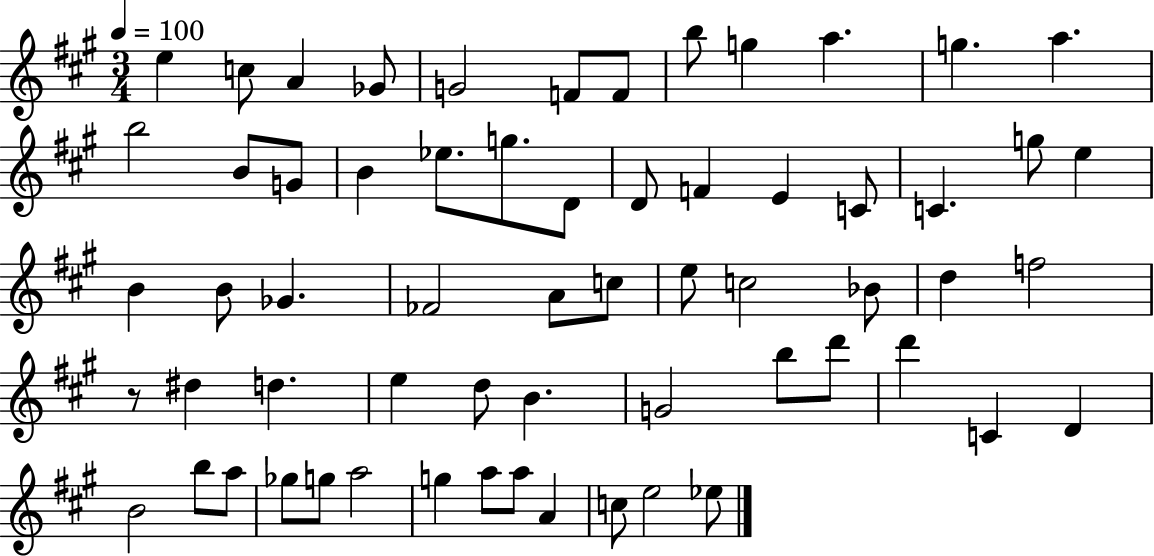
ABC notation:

X:1
T:
M:3/4
L:1/8
Q:1/4=100
K:A
e2 =c A2 _G | =G4 =F =F | b =g2 a3 | =g3 a3 |
b4 B =G | B2 _e3/2 =g3/2 D | D =F2 E2 =C | =C3 =g e2 |
B2 B _G3 | _F4 A =c | e =c4 _B | d2 =f4 |
z ^d2 =d3 | e2 d B3 | =G4 b d' | d'2 =C2 D2 |
B4 b a | _g =g a4 | =g2 a a A2 | =c e4 _e |]